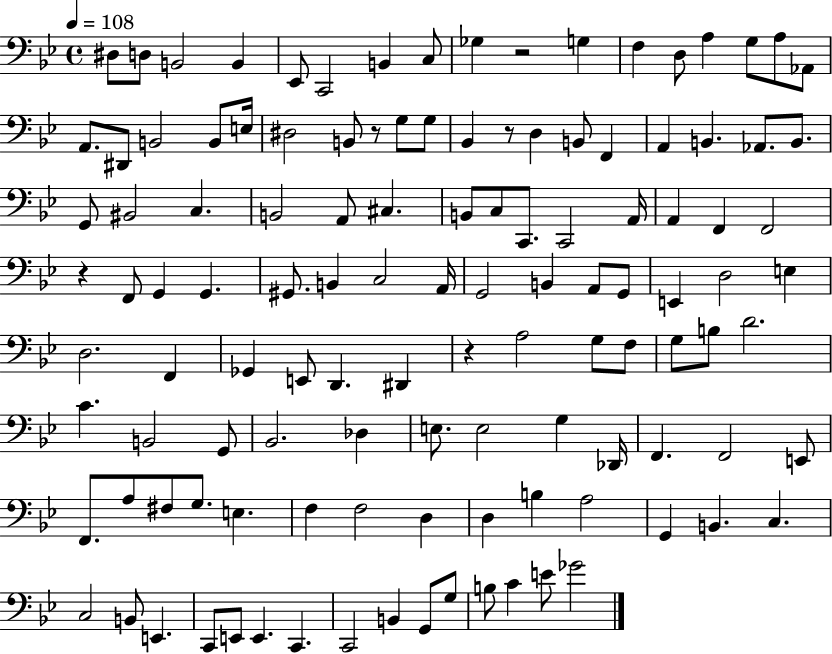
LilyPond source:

{
  \clef bass
  \time 4/4
  \defaultTimeSignature
  \key bes \major
  \tempo 4 = 108
  dis8 d8 b,2 b,4 | ees,8 c,2 b,4 c8 | ges4 r2 g4 | f4 d8 a4 g8 a8 aes,8 | \break a,8. dis,8 b,2 b,8 e16 | dis2 b,8 r8 g8 g8 | bes,4 r8 d4 b,8 f,4 | a,4 b,4. aes,8. b,8. | \break g,8 bis,2 c4. | b,2 a,8 cis4. | b,8 c8 c,8. c,2 a,16 | a,4 f,4 f,2 | \break r4 f,8 g,4 g,4. | gis,8. b,4 c2 a,16 | g,2 b,4 a,8 g,8 | e,4 d2 e4 | \break d2. f,4 | ges,4 e,8 d,4. dis,4 | r4 a2 g8 f8 | g8 b8 d'2. | \break c'4. b,2 g,8 | bes,2. des4 | e8. e2 g4 des,16 | f,4. f,2 e,8 | \break f,8. a8 fis8 g8. e4. | f4 f2 d4 | d4 b4 a2 | g,4 b,4. c4. | \break c2 b,8 e,4. | c,8 e,8 e,4. c,4. | c,2 b,4 g,8 g8 | b8 c'4 e'8 ges'2 | \break \bar "|."
}